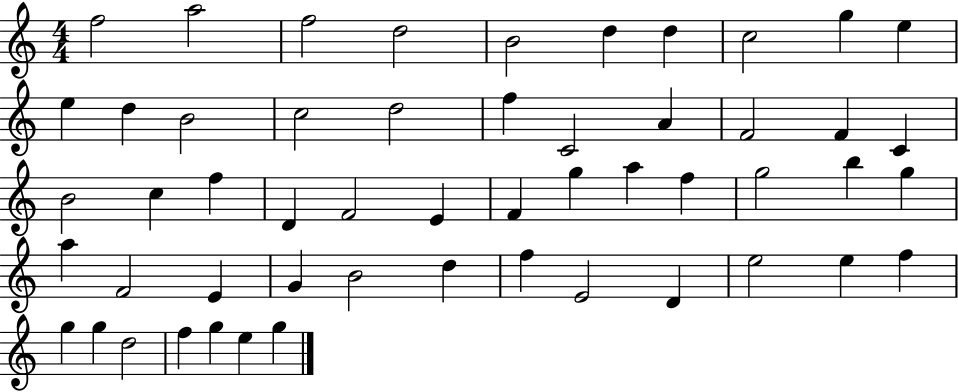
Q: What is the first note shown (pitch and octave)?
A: F5